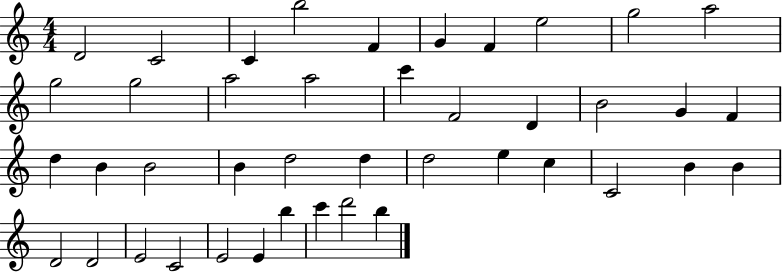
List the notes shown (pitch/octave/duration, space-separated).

D4/h C4/h C4/q B5/h F4/q G4/q F4/q E5/h G5/h A5/h G5/h G5/h A5/h A5/h C6/q F4/h D4/q B4/h G4/q F4/q D5/q B4/q B4/h B4/q D5/h D5/q D5/h E5/q C5/q C4/h B4/q B4/q D4/h D4/h E4/h C4/h E4/h E4/q B5/q C6/q D6/h B5/q